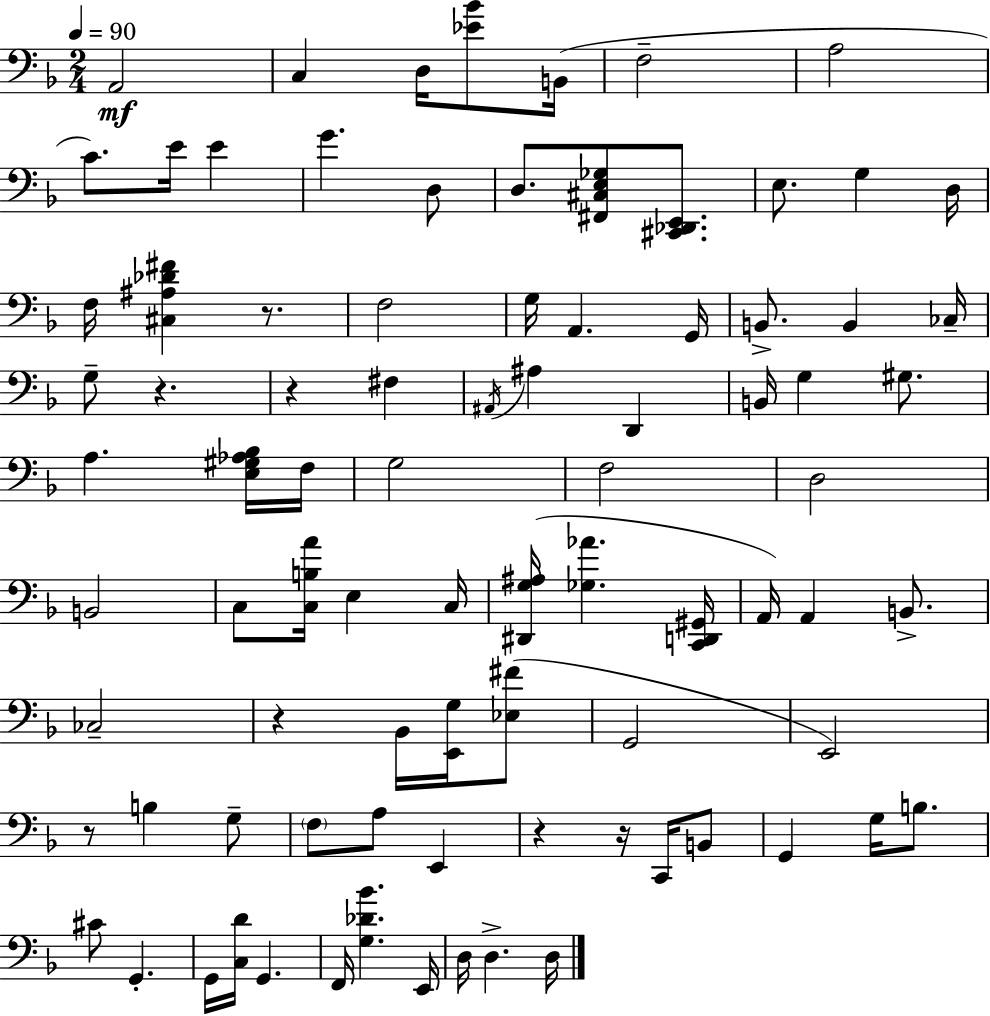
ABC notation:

X:1
T:
M:2/4
L:1/8
Q:1/4=90
K:F clef=bass
!mf!A,,4 | C,2 D,/2 [_EB] (=B,,/2 | !tenuto!F,4 | A,4 |
C3/2) E/2 E2 | G3 D, | D,3/2 [^F,,^C,E,_G,] [^C,,_D,,E,,]3/2 | E,3/2 G,2 D,/2 |
F,/2 [^C,^A,_D^F]2 z3/2 | F,4 | G,/2 A,,3 G,,/2 | !accent!=B,,3/2 =B,,2 !tenuto!_C,/2 |
!tenuto!G, z3 | z2 ^F,2 | {/^A,,/2} ^A,2 D,,2 | =B,,/2 G,2 ^G,3/2 |
A,3 [E,^G,_A,B,]/2 F,/2 | G,4 | F,4 | D,4 |
=B,,4 | C, [C,=B,A]/2 E,2 C,/2 | ([^D,,G,^A,]/2 [_G,_A]3 [C,,=D,,^G,,]/2 | A,,/2) A,,2 !accent!=B,,3/2 |
!tenuto!_C,4 | z2 B,,/2 [E,,G,]/2 ([_E,^F] | G,,4 | E,,4) |
z =B,2 !tenuto!G, | F, A, E,,2 | z2 z/2 C,,/2 =B,, | G,,2 G,/2 =B,3/2 |
^C .G,,3 | G,,/2 [C,D]/2 G,,3 | F,,/2 [G,_DB]3 E,,/2 | D,/2 !accent!D,3 D,/2 |]